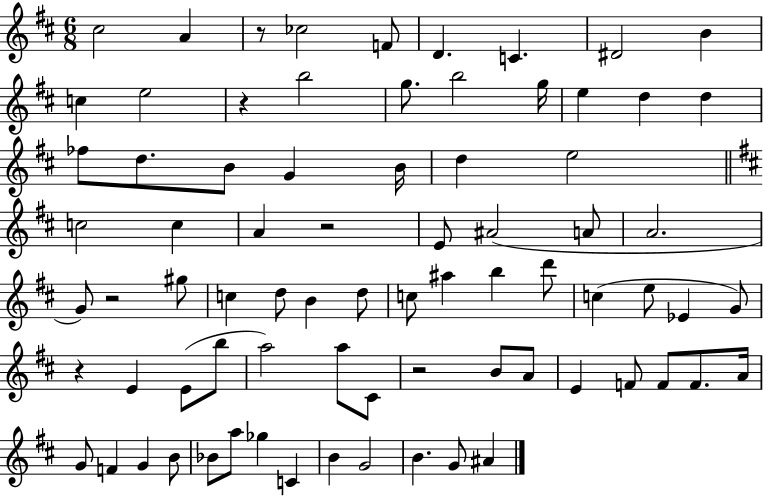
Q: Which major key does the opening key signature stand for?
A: D major